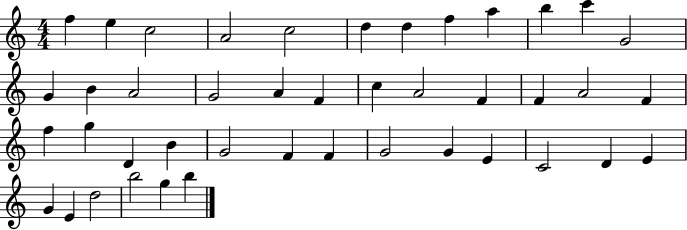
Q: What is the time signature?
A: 4/4